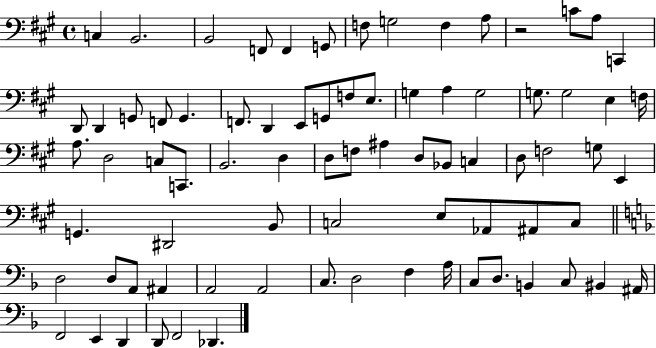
C3/q B2/h. B2/h F2/e F2/q G2/e F3/e G3/h F3/q A3/e R/h C4/e A3/e C2/q D2/e D2/q G2/e F2/e G2/q. F2/e. D2/q E2/e G2/e F3/e E3/e. G3/q A3/q G3/h G3/e. G3/h E3/q F3/s A3/e. D3/h C3/e C2/e. B2/h. D3/q D3/e F3/e A#3/q D3/e Bb2/e C3/q D3/e F3/h G3/e E2/q G2/q. D#2/h B2/e C3/h E3/e Ab2/e A#2/e C3/e D3/h D3/e A2/e A#2/q A2/h A2/h C3/e. D3/h F3/q A3/s C3/e D3/e. B2/q C3/e B#2/q A#2/s F2/h E2/q D2/q D2/e F2/h Db2/q.